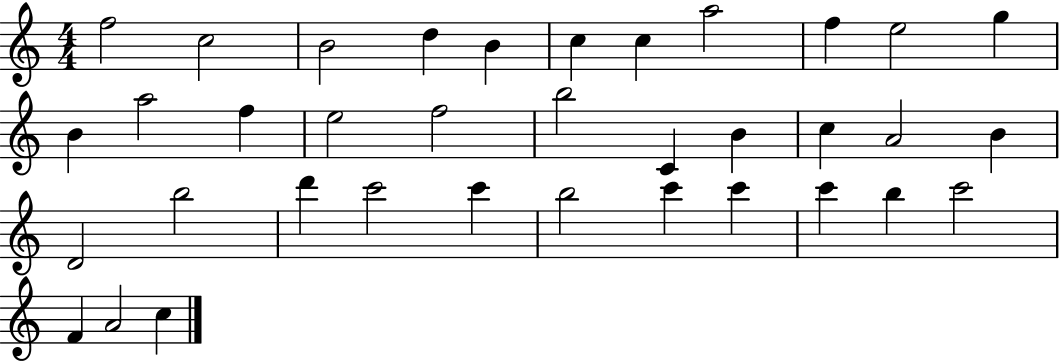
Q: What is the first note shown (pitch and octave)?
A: F5